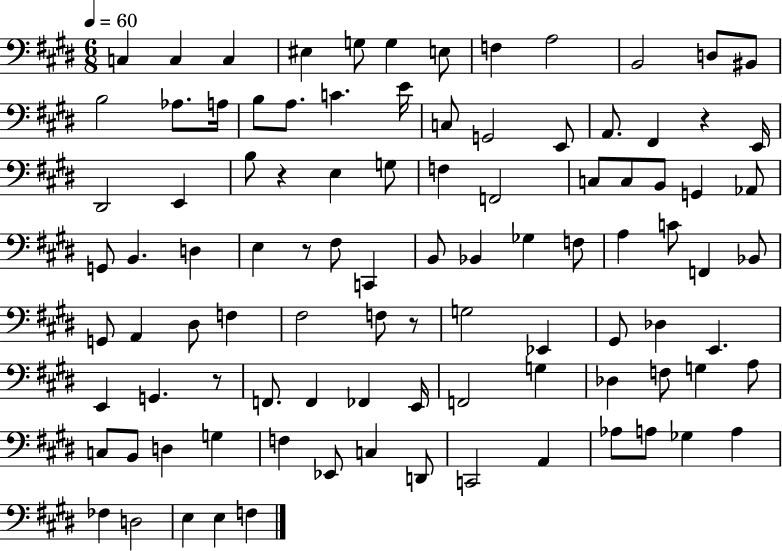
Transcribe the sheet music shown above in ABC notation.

X:1
T:
M:6/8
L:1/8
Q:1/4=60
K:E clef=bass
=C,2 =C,2 =C,2 | ^E,2 =G, =G,2 =E, | =F,2 A,4 | B,,4 =D, ^B,, |
B,4 _A,3/2 =A,/2 | B, A,3/2 =C3 E/2 | =C, =G,,4 E,, | A,,3/2 F,,2 z2 E,,/2 |
D,,4 E,,2 | B, z2 E,2 =G, | =F,2 =F,,4 | =C, =C, B,, =G,,2 _A,, |
=G,, B,,3 =D,2 | E,2 z F, =C,,2 | B,, _B,,2 _G,2 =F, | A,2 =C =F,,2 _B,, |
=G,, A,,2 D, =F,2 | F,4 =F, z | =G,4 _E,,2 | G,, _D,2 E,,3 |
E,,2 =G,,3 z | =F,,3/2 =F,,2 _F,,2 E,,/2 | =F,,4 =G,2 | _D,2 =F, =G,2 A, |
=C, B,, =D,2 =G,2 | =F,2 _E,, =C,2 =D,, | =C,,4 A,,2 | _A, =A, _G,2 =A,2 |
_F,2 =D,4 | E,2 E,2 =F,2 |]